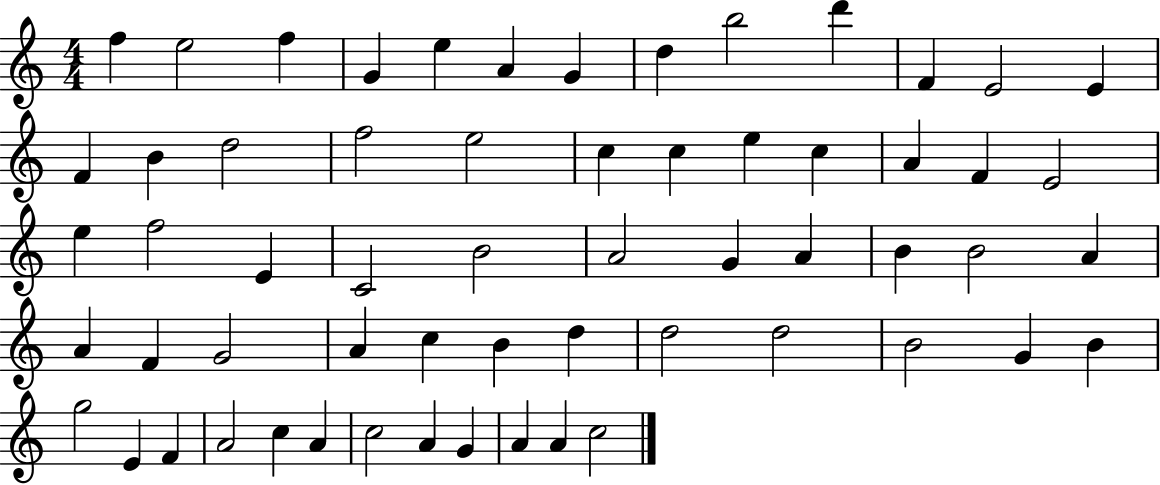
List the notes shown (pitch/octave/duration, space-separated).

F5/q E5/h F5/q G4/q E5/q A4/q G4/q D5/q B5/h D6/q F4/q E4/h E4/q F4/q B4/q D5/h F5/h E5/h C5/q C5/q E5/q C5/q A4/q F4/q E4/h E5/q F5/h E4/q C4/h B4/h A4/h G4/q A4/q B4/q B4/h A4/q A4/q F4/q G4/h A4/q C5/q B4/q D5/q D5/h D5/h B4/h G4/q B4/q G5/h E4/q F4/q A4/h C5/q A4/q C5/h A4/q G4/q A4/q A4/q C5/h